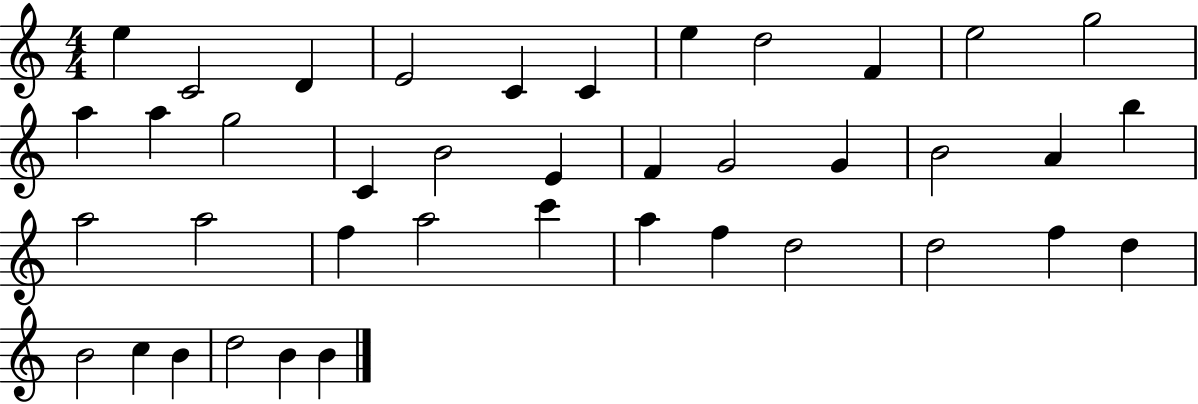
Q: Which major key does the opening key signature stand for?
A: C major